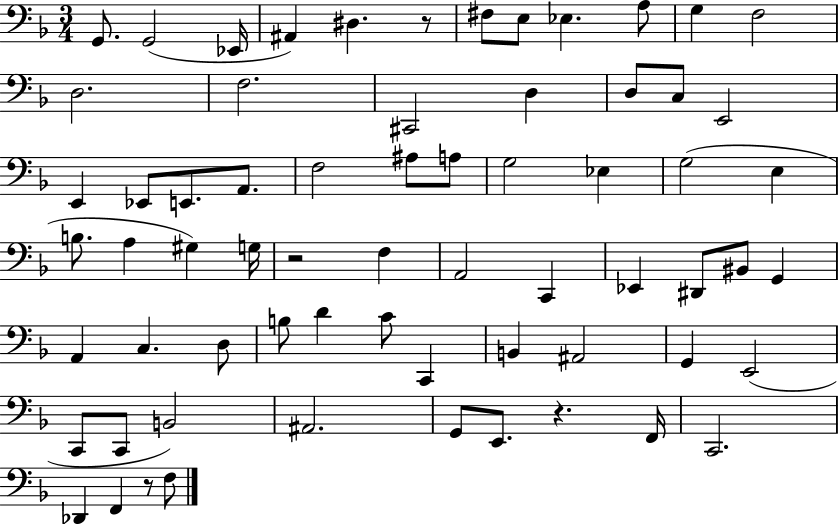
G2/e. G2/h Eb2/s A#2/q D#3/q. R/e F#3/e E3/e Eb3/q. A3/e G3/q F3/h D3/h. F3/h. C#2/h D3/q D3/e C3/e E2/h E2/q Eb2/e E2/e. A2/e. F3/h A#3/e A3/e G3/h Eb3/q G3/h E3/q B3/e. A3/q G#3/q G3/s R/h F3/q A2/h C2/q Eb2/q D#2/e B#2/e G2/q A2/q C3/q. D3/e B3/e D4/q C4/e C2/q B2/q A#2/h G2/q E2/h C2/e C2/e B2/h A#2/h. G2/e E2/e. R/q. F2/s C2/h. Db2/q F2/q R/e F3/e